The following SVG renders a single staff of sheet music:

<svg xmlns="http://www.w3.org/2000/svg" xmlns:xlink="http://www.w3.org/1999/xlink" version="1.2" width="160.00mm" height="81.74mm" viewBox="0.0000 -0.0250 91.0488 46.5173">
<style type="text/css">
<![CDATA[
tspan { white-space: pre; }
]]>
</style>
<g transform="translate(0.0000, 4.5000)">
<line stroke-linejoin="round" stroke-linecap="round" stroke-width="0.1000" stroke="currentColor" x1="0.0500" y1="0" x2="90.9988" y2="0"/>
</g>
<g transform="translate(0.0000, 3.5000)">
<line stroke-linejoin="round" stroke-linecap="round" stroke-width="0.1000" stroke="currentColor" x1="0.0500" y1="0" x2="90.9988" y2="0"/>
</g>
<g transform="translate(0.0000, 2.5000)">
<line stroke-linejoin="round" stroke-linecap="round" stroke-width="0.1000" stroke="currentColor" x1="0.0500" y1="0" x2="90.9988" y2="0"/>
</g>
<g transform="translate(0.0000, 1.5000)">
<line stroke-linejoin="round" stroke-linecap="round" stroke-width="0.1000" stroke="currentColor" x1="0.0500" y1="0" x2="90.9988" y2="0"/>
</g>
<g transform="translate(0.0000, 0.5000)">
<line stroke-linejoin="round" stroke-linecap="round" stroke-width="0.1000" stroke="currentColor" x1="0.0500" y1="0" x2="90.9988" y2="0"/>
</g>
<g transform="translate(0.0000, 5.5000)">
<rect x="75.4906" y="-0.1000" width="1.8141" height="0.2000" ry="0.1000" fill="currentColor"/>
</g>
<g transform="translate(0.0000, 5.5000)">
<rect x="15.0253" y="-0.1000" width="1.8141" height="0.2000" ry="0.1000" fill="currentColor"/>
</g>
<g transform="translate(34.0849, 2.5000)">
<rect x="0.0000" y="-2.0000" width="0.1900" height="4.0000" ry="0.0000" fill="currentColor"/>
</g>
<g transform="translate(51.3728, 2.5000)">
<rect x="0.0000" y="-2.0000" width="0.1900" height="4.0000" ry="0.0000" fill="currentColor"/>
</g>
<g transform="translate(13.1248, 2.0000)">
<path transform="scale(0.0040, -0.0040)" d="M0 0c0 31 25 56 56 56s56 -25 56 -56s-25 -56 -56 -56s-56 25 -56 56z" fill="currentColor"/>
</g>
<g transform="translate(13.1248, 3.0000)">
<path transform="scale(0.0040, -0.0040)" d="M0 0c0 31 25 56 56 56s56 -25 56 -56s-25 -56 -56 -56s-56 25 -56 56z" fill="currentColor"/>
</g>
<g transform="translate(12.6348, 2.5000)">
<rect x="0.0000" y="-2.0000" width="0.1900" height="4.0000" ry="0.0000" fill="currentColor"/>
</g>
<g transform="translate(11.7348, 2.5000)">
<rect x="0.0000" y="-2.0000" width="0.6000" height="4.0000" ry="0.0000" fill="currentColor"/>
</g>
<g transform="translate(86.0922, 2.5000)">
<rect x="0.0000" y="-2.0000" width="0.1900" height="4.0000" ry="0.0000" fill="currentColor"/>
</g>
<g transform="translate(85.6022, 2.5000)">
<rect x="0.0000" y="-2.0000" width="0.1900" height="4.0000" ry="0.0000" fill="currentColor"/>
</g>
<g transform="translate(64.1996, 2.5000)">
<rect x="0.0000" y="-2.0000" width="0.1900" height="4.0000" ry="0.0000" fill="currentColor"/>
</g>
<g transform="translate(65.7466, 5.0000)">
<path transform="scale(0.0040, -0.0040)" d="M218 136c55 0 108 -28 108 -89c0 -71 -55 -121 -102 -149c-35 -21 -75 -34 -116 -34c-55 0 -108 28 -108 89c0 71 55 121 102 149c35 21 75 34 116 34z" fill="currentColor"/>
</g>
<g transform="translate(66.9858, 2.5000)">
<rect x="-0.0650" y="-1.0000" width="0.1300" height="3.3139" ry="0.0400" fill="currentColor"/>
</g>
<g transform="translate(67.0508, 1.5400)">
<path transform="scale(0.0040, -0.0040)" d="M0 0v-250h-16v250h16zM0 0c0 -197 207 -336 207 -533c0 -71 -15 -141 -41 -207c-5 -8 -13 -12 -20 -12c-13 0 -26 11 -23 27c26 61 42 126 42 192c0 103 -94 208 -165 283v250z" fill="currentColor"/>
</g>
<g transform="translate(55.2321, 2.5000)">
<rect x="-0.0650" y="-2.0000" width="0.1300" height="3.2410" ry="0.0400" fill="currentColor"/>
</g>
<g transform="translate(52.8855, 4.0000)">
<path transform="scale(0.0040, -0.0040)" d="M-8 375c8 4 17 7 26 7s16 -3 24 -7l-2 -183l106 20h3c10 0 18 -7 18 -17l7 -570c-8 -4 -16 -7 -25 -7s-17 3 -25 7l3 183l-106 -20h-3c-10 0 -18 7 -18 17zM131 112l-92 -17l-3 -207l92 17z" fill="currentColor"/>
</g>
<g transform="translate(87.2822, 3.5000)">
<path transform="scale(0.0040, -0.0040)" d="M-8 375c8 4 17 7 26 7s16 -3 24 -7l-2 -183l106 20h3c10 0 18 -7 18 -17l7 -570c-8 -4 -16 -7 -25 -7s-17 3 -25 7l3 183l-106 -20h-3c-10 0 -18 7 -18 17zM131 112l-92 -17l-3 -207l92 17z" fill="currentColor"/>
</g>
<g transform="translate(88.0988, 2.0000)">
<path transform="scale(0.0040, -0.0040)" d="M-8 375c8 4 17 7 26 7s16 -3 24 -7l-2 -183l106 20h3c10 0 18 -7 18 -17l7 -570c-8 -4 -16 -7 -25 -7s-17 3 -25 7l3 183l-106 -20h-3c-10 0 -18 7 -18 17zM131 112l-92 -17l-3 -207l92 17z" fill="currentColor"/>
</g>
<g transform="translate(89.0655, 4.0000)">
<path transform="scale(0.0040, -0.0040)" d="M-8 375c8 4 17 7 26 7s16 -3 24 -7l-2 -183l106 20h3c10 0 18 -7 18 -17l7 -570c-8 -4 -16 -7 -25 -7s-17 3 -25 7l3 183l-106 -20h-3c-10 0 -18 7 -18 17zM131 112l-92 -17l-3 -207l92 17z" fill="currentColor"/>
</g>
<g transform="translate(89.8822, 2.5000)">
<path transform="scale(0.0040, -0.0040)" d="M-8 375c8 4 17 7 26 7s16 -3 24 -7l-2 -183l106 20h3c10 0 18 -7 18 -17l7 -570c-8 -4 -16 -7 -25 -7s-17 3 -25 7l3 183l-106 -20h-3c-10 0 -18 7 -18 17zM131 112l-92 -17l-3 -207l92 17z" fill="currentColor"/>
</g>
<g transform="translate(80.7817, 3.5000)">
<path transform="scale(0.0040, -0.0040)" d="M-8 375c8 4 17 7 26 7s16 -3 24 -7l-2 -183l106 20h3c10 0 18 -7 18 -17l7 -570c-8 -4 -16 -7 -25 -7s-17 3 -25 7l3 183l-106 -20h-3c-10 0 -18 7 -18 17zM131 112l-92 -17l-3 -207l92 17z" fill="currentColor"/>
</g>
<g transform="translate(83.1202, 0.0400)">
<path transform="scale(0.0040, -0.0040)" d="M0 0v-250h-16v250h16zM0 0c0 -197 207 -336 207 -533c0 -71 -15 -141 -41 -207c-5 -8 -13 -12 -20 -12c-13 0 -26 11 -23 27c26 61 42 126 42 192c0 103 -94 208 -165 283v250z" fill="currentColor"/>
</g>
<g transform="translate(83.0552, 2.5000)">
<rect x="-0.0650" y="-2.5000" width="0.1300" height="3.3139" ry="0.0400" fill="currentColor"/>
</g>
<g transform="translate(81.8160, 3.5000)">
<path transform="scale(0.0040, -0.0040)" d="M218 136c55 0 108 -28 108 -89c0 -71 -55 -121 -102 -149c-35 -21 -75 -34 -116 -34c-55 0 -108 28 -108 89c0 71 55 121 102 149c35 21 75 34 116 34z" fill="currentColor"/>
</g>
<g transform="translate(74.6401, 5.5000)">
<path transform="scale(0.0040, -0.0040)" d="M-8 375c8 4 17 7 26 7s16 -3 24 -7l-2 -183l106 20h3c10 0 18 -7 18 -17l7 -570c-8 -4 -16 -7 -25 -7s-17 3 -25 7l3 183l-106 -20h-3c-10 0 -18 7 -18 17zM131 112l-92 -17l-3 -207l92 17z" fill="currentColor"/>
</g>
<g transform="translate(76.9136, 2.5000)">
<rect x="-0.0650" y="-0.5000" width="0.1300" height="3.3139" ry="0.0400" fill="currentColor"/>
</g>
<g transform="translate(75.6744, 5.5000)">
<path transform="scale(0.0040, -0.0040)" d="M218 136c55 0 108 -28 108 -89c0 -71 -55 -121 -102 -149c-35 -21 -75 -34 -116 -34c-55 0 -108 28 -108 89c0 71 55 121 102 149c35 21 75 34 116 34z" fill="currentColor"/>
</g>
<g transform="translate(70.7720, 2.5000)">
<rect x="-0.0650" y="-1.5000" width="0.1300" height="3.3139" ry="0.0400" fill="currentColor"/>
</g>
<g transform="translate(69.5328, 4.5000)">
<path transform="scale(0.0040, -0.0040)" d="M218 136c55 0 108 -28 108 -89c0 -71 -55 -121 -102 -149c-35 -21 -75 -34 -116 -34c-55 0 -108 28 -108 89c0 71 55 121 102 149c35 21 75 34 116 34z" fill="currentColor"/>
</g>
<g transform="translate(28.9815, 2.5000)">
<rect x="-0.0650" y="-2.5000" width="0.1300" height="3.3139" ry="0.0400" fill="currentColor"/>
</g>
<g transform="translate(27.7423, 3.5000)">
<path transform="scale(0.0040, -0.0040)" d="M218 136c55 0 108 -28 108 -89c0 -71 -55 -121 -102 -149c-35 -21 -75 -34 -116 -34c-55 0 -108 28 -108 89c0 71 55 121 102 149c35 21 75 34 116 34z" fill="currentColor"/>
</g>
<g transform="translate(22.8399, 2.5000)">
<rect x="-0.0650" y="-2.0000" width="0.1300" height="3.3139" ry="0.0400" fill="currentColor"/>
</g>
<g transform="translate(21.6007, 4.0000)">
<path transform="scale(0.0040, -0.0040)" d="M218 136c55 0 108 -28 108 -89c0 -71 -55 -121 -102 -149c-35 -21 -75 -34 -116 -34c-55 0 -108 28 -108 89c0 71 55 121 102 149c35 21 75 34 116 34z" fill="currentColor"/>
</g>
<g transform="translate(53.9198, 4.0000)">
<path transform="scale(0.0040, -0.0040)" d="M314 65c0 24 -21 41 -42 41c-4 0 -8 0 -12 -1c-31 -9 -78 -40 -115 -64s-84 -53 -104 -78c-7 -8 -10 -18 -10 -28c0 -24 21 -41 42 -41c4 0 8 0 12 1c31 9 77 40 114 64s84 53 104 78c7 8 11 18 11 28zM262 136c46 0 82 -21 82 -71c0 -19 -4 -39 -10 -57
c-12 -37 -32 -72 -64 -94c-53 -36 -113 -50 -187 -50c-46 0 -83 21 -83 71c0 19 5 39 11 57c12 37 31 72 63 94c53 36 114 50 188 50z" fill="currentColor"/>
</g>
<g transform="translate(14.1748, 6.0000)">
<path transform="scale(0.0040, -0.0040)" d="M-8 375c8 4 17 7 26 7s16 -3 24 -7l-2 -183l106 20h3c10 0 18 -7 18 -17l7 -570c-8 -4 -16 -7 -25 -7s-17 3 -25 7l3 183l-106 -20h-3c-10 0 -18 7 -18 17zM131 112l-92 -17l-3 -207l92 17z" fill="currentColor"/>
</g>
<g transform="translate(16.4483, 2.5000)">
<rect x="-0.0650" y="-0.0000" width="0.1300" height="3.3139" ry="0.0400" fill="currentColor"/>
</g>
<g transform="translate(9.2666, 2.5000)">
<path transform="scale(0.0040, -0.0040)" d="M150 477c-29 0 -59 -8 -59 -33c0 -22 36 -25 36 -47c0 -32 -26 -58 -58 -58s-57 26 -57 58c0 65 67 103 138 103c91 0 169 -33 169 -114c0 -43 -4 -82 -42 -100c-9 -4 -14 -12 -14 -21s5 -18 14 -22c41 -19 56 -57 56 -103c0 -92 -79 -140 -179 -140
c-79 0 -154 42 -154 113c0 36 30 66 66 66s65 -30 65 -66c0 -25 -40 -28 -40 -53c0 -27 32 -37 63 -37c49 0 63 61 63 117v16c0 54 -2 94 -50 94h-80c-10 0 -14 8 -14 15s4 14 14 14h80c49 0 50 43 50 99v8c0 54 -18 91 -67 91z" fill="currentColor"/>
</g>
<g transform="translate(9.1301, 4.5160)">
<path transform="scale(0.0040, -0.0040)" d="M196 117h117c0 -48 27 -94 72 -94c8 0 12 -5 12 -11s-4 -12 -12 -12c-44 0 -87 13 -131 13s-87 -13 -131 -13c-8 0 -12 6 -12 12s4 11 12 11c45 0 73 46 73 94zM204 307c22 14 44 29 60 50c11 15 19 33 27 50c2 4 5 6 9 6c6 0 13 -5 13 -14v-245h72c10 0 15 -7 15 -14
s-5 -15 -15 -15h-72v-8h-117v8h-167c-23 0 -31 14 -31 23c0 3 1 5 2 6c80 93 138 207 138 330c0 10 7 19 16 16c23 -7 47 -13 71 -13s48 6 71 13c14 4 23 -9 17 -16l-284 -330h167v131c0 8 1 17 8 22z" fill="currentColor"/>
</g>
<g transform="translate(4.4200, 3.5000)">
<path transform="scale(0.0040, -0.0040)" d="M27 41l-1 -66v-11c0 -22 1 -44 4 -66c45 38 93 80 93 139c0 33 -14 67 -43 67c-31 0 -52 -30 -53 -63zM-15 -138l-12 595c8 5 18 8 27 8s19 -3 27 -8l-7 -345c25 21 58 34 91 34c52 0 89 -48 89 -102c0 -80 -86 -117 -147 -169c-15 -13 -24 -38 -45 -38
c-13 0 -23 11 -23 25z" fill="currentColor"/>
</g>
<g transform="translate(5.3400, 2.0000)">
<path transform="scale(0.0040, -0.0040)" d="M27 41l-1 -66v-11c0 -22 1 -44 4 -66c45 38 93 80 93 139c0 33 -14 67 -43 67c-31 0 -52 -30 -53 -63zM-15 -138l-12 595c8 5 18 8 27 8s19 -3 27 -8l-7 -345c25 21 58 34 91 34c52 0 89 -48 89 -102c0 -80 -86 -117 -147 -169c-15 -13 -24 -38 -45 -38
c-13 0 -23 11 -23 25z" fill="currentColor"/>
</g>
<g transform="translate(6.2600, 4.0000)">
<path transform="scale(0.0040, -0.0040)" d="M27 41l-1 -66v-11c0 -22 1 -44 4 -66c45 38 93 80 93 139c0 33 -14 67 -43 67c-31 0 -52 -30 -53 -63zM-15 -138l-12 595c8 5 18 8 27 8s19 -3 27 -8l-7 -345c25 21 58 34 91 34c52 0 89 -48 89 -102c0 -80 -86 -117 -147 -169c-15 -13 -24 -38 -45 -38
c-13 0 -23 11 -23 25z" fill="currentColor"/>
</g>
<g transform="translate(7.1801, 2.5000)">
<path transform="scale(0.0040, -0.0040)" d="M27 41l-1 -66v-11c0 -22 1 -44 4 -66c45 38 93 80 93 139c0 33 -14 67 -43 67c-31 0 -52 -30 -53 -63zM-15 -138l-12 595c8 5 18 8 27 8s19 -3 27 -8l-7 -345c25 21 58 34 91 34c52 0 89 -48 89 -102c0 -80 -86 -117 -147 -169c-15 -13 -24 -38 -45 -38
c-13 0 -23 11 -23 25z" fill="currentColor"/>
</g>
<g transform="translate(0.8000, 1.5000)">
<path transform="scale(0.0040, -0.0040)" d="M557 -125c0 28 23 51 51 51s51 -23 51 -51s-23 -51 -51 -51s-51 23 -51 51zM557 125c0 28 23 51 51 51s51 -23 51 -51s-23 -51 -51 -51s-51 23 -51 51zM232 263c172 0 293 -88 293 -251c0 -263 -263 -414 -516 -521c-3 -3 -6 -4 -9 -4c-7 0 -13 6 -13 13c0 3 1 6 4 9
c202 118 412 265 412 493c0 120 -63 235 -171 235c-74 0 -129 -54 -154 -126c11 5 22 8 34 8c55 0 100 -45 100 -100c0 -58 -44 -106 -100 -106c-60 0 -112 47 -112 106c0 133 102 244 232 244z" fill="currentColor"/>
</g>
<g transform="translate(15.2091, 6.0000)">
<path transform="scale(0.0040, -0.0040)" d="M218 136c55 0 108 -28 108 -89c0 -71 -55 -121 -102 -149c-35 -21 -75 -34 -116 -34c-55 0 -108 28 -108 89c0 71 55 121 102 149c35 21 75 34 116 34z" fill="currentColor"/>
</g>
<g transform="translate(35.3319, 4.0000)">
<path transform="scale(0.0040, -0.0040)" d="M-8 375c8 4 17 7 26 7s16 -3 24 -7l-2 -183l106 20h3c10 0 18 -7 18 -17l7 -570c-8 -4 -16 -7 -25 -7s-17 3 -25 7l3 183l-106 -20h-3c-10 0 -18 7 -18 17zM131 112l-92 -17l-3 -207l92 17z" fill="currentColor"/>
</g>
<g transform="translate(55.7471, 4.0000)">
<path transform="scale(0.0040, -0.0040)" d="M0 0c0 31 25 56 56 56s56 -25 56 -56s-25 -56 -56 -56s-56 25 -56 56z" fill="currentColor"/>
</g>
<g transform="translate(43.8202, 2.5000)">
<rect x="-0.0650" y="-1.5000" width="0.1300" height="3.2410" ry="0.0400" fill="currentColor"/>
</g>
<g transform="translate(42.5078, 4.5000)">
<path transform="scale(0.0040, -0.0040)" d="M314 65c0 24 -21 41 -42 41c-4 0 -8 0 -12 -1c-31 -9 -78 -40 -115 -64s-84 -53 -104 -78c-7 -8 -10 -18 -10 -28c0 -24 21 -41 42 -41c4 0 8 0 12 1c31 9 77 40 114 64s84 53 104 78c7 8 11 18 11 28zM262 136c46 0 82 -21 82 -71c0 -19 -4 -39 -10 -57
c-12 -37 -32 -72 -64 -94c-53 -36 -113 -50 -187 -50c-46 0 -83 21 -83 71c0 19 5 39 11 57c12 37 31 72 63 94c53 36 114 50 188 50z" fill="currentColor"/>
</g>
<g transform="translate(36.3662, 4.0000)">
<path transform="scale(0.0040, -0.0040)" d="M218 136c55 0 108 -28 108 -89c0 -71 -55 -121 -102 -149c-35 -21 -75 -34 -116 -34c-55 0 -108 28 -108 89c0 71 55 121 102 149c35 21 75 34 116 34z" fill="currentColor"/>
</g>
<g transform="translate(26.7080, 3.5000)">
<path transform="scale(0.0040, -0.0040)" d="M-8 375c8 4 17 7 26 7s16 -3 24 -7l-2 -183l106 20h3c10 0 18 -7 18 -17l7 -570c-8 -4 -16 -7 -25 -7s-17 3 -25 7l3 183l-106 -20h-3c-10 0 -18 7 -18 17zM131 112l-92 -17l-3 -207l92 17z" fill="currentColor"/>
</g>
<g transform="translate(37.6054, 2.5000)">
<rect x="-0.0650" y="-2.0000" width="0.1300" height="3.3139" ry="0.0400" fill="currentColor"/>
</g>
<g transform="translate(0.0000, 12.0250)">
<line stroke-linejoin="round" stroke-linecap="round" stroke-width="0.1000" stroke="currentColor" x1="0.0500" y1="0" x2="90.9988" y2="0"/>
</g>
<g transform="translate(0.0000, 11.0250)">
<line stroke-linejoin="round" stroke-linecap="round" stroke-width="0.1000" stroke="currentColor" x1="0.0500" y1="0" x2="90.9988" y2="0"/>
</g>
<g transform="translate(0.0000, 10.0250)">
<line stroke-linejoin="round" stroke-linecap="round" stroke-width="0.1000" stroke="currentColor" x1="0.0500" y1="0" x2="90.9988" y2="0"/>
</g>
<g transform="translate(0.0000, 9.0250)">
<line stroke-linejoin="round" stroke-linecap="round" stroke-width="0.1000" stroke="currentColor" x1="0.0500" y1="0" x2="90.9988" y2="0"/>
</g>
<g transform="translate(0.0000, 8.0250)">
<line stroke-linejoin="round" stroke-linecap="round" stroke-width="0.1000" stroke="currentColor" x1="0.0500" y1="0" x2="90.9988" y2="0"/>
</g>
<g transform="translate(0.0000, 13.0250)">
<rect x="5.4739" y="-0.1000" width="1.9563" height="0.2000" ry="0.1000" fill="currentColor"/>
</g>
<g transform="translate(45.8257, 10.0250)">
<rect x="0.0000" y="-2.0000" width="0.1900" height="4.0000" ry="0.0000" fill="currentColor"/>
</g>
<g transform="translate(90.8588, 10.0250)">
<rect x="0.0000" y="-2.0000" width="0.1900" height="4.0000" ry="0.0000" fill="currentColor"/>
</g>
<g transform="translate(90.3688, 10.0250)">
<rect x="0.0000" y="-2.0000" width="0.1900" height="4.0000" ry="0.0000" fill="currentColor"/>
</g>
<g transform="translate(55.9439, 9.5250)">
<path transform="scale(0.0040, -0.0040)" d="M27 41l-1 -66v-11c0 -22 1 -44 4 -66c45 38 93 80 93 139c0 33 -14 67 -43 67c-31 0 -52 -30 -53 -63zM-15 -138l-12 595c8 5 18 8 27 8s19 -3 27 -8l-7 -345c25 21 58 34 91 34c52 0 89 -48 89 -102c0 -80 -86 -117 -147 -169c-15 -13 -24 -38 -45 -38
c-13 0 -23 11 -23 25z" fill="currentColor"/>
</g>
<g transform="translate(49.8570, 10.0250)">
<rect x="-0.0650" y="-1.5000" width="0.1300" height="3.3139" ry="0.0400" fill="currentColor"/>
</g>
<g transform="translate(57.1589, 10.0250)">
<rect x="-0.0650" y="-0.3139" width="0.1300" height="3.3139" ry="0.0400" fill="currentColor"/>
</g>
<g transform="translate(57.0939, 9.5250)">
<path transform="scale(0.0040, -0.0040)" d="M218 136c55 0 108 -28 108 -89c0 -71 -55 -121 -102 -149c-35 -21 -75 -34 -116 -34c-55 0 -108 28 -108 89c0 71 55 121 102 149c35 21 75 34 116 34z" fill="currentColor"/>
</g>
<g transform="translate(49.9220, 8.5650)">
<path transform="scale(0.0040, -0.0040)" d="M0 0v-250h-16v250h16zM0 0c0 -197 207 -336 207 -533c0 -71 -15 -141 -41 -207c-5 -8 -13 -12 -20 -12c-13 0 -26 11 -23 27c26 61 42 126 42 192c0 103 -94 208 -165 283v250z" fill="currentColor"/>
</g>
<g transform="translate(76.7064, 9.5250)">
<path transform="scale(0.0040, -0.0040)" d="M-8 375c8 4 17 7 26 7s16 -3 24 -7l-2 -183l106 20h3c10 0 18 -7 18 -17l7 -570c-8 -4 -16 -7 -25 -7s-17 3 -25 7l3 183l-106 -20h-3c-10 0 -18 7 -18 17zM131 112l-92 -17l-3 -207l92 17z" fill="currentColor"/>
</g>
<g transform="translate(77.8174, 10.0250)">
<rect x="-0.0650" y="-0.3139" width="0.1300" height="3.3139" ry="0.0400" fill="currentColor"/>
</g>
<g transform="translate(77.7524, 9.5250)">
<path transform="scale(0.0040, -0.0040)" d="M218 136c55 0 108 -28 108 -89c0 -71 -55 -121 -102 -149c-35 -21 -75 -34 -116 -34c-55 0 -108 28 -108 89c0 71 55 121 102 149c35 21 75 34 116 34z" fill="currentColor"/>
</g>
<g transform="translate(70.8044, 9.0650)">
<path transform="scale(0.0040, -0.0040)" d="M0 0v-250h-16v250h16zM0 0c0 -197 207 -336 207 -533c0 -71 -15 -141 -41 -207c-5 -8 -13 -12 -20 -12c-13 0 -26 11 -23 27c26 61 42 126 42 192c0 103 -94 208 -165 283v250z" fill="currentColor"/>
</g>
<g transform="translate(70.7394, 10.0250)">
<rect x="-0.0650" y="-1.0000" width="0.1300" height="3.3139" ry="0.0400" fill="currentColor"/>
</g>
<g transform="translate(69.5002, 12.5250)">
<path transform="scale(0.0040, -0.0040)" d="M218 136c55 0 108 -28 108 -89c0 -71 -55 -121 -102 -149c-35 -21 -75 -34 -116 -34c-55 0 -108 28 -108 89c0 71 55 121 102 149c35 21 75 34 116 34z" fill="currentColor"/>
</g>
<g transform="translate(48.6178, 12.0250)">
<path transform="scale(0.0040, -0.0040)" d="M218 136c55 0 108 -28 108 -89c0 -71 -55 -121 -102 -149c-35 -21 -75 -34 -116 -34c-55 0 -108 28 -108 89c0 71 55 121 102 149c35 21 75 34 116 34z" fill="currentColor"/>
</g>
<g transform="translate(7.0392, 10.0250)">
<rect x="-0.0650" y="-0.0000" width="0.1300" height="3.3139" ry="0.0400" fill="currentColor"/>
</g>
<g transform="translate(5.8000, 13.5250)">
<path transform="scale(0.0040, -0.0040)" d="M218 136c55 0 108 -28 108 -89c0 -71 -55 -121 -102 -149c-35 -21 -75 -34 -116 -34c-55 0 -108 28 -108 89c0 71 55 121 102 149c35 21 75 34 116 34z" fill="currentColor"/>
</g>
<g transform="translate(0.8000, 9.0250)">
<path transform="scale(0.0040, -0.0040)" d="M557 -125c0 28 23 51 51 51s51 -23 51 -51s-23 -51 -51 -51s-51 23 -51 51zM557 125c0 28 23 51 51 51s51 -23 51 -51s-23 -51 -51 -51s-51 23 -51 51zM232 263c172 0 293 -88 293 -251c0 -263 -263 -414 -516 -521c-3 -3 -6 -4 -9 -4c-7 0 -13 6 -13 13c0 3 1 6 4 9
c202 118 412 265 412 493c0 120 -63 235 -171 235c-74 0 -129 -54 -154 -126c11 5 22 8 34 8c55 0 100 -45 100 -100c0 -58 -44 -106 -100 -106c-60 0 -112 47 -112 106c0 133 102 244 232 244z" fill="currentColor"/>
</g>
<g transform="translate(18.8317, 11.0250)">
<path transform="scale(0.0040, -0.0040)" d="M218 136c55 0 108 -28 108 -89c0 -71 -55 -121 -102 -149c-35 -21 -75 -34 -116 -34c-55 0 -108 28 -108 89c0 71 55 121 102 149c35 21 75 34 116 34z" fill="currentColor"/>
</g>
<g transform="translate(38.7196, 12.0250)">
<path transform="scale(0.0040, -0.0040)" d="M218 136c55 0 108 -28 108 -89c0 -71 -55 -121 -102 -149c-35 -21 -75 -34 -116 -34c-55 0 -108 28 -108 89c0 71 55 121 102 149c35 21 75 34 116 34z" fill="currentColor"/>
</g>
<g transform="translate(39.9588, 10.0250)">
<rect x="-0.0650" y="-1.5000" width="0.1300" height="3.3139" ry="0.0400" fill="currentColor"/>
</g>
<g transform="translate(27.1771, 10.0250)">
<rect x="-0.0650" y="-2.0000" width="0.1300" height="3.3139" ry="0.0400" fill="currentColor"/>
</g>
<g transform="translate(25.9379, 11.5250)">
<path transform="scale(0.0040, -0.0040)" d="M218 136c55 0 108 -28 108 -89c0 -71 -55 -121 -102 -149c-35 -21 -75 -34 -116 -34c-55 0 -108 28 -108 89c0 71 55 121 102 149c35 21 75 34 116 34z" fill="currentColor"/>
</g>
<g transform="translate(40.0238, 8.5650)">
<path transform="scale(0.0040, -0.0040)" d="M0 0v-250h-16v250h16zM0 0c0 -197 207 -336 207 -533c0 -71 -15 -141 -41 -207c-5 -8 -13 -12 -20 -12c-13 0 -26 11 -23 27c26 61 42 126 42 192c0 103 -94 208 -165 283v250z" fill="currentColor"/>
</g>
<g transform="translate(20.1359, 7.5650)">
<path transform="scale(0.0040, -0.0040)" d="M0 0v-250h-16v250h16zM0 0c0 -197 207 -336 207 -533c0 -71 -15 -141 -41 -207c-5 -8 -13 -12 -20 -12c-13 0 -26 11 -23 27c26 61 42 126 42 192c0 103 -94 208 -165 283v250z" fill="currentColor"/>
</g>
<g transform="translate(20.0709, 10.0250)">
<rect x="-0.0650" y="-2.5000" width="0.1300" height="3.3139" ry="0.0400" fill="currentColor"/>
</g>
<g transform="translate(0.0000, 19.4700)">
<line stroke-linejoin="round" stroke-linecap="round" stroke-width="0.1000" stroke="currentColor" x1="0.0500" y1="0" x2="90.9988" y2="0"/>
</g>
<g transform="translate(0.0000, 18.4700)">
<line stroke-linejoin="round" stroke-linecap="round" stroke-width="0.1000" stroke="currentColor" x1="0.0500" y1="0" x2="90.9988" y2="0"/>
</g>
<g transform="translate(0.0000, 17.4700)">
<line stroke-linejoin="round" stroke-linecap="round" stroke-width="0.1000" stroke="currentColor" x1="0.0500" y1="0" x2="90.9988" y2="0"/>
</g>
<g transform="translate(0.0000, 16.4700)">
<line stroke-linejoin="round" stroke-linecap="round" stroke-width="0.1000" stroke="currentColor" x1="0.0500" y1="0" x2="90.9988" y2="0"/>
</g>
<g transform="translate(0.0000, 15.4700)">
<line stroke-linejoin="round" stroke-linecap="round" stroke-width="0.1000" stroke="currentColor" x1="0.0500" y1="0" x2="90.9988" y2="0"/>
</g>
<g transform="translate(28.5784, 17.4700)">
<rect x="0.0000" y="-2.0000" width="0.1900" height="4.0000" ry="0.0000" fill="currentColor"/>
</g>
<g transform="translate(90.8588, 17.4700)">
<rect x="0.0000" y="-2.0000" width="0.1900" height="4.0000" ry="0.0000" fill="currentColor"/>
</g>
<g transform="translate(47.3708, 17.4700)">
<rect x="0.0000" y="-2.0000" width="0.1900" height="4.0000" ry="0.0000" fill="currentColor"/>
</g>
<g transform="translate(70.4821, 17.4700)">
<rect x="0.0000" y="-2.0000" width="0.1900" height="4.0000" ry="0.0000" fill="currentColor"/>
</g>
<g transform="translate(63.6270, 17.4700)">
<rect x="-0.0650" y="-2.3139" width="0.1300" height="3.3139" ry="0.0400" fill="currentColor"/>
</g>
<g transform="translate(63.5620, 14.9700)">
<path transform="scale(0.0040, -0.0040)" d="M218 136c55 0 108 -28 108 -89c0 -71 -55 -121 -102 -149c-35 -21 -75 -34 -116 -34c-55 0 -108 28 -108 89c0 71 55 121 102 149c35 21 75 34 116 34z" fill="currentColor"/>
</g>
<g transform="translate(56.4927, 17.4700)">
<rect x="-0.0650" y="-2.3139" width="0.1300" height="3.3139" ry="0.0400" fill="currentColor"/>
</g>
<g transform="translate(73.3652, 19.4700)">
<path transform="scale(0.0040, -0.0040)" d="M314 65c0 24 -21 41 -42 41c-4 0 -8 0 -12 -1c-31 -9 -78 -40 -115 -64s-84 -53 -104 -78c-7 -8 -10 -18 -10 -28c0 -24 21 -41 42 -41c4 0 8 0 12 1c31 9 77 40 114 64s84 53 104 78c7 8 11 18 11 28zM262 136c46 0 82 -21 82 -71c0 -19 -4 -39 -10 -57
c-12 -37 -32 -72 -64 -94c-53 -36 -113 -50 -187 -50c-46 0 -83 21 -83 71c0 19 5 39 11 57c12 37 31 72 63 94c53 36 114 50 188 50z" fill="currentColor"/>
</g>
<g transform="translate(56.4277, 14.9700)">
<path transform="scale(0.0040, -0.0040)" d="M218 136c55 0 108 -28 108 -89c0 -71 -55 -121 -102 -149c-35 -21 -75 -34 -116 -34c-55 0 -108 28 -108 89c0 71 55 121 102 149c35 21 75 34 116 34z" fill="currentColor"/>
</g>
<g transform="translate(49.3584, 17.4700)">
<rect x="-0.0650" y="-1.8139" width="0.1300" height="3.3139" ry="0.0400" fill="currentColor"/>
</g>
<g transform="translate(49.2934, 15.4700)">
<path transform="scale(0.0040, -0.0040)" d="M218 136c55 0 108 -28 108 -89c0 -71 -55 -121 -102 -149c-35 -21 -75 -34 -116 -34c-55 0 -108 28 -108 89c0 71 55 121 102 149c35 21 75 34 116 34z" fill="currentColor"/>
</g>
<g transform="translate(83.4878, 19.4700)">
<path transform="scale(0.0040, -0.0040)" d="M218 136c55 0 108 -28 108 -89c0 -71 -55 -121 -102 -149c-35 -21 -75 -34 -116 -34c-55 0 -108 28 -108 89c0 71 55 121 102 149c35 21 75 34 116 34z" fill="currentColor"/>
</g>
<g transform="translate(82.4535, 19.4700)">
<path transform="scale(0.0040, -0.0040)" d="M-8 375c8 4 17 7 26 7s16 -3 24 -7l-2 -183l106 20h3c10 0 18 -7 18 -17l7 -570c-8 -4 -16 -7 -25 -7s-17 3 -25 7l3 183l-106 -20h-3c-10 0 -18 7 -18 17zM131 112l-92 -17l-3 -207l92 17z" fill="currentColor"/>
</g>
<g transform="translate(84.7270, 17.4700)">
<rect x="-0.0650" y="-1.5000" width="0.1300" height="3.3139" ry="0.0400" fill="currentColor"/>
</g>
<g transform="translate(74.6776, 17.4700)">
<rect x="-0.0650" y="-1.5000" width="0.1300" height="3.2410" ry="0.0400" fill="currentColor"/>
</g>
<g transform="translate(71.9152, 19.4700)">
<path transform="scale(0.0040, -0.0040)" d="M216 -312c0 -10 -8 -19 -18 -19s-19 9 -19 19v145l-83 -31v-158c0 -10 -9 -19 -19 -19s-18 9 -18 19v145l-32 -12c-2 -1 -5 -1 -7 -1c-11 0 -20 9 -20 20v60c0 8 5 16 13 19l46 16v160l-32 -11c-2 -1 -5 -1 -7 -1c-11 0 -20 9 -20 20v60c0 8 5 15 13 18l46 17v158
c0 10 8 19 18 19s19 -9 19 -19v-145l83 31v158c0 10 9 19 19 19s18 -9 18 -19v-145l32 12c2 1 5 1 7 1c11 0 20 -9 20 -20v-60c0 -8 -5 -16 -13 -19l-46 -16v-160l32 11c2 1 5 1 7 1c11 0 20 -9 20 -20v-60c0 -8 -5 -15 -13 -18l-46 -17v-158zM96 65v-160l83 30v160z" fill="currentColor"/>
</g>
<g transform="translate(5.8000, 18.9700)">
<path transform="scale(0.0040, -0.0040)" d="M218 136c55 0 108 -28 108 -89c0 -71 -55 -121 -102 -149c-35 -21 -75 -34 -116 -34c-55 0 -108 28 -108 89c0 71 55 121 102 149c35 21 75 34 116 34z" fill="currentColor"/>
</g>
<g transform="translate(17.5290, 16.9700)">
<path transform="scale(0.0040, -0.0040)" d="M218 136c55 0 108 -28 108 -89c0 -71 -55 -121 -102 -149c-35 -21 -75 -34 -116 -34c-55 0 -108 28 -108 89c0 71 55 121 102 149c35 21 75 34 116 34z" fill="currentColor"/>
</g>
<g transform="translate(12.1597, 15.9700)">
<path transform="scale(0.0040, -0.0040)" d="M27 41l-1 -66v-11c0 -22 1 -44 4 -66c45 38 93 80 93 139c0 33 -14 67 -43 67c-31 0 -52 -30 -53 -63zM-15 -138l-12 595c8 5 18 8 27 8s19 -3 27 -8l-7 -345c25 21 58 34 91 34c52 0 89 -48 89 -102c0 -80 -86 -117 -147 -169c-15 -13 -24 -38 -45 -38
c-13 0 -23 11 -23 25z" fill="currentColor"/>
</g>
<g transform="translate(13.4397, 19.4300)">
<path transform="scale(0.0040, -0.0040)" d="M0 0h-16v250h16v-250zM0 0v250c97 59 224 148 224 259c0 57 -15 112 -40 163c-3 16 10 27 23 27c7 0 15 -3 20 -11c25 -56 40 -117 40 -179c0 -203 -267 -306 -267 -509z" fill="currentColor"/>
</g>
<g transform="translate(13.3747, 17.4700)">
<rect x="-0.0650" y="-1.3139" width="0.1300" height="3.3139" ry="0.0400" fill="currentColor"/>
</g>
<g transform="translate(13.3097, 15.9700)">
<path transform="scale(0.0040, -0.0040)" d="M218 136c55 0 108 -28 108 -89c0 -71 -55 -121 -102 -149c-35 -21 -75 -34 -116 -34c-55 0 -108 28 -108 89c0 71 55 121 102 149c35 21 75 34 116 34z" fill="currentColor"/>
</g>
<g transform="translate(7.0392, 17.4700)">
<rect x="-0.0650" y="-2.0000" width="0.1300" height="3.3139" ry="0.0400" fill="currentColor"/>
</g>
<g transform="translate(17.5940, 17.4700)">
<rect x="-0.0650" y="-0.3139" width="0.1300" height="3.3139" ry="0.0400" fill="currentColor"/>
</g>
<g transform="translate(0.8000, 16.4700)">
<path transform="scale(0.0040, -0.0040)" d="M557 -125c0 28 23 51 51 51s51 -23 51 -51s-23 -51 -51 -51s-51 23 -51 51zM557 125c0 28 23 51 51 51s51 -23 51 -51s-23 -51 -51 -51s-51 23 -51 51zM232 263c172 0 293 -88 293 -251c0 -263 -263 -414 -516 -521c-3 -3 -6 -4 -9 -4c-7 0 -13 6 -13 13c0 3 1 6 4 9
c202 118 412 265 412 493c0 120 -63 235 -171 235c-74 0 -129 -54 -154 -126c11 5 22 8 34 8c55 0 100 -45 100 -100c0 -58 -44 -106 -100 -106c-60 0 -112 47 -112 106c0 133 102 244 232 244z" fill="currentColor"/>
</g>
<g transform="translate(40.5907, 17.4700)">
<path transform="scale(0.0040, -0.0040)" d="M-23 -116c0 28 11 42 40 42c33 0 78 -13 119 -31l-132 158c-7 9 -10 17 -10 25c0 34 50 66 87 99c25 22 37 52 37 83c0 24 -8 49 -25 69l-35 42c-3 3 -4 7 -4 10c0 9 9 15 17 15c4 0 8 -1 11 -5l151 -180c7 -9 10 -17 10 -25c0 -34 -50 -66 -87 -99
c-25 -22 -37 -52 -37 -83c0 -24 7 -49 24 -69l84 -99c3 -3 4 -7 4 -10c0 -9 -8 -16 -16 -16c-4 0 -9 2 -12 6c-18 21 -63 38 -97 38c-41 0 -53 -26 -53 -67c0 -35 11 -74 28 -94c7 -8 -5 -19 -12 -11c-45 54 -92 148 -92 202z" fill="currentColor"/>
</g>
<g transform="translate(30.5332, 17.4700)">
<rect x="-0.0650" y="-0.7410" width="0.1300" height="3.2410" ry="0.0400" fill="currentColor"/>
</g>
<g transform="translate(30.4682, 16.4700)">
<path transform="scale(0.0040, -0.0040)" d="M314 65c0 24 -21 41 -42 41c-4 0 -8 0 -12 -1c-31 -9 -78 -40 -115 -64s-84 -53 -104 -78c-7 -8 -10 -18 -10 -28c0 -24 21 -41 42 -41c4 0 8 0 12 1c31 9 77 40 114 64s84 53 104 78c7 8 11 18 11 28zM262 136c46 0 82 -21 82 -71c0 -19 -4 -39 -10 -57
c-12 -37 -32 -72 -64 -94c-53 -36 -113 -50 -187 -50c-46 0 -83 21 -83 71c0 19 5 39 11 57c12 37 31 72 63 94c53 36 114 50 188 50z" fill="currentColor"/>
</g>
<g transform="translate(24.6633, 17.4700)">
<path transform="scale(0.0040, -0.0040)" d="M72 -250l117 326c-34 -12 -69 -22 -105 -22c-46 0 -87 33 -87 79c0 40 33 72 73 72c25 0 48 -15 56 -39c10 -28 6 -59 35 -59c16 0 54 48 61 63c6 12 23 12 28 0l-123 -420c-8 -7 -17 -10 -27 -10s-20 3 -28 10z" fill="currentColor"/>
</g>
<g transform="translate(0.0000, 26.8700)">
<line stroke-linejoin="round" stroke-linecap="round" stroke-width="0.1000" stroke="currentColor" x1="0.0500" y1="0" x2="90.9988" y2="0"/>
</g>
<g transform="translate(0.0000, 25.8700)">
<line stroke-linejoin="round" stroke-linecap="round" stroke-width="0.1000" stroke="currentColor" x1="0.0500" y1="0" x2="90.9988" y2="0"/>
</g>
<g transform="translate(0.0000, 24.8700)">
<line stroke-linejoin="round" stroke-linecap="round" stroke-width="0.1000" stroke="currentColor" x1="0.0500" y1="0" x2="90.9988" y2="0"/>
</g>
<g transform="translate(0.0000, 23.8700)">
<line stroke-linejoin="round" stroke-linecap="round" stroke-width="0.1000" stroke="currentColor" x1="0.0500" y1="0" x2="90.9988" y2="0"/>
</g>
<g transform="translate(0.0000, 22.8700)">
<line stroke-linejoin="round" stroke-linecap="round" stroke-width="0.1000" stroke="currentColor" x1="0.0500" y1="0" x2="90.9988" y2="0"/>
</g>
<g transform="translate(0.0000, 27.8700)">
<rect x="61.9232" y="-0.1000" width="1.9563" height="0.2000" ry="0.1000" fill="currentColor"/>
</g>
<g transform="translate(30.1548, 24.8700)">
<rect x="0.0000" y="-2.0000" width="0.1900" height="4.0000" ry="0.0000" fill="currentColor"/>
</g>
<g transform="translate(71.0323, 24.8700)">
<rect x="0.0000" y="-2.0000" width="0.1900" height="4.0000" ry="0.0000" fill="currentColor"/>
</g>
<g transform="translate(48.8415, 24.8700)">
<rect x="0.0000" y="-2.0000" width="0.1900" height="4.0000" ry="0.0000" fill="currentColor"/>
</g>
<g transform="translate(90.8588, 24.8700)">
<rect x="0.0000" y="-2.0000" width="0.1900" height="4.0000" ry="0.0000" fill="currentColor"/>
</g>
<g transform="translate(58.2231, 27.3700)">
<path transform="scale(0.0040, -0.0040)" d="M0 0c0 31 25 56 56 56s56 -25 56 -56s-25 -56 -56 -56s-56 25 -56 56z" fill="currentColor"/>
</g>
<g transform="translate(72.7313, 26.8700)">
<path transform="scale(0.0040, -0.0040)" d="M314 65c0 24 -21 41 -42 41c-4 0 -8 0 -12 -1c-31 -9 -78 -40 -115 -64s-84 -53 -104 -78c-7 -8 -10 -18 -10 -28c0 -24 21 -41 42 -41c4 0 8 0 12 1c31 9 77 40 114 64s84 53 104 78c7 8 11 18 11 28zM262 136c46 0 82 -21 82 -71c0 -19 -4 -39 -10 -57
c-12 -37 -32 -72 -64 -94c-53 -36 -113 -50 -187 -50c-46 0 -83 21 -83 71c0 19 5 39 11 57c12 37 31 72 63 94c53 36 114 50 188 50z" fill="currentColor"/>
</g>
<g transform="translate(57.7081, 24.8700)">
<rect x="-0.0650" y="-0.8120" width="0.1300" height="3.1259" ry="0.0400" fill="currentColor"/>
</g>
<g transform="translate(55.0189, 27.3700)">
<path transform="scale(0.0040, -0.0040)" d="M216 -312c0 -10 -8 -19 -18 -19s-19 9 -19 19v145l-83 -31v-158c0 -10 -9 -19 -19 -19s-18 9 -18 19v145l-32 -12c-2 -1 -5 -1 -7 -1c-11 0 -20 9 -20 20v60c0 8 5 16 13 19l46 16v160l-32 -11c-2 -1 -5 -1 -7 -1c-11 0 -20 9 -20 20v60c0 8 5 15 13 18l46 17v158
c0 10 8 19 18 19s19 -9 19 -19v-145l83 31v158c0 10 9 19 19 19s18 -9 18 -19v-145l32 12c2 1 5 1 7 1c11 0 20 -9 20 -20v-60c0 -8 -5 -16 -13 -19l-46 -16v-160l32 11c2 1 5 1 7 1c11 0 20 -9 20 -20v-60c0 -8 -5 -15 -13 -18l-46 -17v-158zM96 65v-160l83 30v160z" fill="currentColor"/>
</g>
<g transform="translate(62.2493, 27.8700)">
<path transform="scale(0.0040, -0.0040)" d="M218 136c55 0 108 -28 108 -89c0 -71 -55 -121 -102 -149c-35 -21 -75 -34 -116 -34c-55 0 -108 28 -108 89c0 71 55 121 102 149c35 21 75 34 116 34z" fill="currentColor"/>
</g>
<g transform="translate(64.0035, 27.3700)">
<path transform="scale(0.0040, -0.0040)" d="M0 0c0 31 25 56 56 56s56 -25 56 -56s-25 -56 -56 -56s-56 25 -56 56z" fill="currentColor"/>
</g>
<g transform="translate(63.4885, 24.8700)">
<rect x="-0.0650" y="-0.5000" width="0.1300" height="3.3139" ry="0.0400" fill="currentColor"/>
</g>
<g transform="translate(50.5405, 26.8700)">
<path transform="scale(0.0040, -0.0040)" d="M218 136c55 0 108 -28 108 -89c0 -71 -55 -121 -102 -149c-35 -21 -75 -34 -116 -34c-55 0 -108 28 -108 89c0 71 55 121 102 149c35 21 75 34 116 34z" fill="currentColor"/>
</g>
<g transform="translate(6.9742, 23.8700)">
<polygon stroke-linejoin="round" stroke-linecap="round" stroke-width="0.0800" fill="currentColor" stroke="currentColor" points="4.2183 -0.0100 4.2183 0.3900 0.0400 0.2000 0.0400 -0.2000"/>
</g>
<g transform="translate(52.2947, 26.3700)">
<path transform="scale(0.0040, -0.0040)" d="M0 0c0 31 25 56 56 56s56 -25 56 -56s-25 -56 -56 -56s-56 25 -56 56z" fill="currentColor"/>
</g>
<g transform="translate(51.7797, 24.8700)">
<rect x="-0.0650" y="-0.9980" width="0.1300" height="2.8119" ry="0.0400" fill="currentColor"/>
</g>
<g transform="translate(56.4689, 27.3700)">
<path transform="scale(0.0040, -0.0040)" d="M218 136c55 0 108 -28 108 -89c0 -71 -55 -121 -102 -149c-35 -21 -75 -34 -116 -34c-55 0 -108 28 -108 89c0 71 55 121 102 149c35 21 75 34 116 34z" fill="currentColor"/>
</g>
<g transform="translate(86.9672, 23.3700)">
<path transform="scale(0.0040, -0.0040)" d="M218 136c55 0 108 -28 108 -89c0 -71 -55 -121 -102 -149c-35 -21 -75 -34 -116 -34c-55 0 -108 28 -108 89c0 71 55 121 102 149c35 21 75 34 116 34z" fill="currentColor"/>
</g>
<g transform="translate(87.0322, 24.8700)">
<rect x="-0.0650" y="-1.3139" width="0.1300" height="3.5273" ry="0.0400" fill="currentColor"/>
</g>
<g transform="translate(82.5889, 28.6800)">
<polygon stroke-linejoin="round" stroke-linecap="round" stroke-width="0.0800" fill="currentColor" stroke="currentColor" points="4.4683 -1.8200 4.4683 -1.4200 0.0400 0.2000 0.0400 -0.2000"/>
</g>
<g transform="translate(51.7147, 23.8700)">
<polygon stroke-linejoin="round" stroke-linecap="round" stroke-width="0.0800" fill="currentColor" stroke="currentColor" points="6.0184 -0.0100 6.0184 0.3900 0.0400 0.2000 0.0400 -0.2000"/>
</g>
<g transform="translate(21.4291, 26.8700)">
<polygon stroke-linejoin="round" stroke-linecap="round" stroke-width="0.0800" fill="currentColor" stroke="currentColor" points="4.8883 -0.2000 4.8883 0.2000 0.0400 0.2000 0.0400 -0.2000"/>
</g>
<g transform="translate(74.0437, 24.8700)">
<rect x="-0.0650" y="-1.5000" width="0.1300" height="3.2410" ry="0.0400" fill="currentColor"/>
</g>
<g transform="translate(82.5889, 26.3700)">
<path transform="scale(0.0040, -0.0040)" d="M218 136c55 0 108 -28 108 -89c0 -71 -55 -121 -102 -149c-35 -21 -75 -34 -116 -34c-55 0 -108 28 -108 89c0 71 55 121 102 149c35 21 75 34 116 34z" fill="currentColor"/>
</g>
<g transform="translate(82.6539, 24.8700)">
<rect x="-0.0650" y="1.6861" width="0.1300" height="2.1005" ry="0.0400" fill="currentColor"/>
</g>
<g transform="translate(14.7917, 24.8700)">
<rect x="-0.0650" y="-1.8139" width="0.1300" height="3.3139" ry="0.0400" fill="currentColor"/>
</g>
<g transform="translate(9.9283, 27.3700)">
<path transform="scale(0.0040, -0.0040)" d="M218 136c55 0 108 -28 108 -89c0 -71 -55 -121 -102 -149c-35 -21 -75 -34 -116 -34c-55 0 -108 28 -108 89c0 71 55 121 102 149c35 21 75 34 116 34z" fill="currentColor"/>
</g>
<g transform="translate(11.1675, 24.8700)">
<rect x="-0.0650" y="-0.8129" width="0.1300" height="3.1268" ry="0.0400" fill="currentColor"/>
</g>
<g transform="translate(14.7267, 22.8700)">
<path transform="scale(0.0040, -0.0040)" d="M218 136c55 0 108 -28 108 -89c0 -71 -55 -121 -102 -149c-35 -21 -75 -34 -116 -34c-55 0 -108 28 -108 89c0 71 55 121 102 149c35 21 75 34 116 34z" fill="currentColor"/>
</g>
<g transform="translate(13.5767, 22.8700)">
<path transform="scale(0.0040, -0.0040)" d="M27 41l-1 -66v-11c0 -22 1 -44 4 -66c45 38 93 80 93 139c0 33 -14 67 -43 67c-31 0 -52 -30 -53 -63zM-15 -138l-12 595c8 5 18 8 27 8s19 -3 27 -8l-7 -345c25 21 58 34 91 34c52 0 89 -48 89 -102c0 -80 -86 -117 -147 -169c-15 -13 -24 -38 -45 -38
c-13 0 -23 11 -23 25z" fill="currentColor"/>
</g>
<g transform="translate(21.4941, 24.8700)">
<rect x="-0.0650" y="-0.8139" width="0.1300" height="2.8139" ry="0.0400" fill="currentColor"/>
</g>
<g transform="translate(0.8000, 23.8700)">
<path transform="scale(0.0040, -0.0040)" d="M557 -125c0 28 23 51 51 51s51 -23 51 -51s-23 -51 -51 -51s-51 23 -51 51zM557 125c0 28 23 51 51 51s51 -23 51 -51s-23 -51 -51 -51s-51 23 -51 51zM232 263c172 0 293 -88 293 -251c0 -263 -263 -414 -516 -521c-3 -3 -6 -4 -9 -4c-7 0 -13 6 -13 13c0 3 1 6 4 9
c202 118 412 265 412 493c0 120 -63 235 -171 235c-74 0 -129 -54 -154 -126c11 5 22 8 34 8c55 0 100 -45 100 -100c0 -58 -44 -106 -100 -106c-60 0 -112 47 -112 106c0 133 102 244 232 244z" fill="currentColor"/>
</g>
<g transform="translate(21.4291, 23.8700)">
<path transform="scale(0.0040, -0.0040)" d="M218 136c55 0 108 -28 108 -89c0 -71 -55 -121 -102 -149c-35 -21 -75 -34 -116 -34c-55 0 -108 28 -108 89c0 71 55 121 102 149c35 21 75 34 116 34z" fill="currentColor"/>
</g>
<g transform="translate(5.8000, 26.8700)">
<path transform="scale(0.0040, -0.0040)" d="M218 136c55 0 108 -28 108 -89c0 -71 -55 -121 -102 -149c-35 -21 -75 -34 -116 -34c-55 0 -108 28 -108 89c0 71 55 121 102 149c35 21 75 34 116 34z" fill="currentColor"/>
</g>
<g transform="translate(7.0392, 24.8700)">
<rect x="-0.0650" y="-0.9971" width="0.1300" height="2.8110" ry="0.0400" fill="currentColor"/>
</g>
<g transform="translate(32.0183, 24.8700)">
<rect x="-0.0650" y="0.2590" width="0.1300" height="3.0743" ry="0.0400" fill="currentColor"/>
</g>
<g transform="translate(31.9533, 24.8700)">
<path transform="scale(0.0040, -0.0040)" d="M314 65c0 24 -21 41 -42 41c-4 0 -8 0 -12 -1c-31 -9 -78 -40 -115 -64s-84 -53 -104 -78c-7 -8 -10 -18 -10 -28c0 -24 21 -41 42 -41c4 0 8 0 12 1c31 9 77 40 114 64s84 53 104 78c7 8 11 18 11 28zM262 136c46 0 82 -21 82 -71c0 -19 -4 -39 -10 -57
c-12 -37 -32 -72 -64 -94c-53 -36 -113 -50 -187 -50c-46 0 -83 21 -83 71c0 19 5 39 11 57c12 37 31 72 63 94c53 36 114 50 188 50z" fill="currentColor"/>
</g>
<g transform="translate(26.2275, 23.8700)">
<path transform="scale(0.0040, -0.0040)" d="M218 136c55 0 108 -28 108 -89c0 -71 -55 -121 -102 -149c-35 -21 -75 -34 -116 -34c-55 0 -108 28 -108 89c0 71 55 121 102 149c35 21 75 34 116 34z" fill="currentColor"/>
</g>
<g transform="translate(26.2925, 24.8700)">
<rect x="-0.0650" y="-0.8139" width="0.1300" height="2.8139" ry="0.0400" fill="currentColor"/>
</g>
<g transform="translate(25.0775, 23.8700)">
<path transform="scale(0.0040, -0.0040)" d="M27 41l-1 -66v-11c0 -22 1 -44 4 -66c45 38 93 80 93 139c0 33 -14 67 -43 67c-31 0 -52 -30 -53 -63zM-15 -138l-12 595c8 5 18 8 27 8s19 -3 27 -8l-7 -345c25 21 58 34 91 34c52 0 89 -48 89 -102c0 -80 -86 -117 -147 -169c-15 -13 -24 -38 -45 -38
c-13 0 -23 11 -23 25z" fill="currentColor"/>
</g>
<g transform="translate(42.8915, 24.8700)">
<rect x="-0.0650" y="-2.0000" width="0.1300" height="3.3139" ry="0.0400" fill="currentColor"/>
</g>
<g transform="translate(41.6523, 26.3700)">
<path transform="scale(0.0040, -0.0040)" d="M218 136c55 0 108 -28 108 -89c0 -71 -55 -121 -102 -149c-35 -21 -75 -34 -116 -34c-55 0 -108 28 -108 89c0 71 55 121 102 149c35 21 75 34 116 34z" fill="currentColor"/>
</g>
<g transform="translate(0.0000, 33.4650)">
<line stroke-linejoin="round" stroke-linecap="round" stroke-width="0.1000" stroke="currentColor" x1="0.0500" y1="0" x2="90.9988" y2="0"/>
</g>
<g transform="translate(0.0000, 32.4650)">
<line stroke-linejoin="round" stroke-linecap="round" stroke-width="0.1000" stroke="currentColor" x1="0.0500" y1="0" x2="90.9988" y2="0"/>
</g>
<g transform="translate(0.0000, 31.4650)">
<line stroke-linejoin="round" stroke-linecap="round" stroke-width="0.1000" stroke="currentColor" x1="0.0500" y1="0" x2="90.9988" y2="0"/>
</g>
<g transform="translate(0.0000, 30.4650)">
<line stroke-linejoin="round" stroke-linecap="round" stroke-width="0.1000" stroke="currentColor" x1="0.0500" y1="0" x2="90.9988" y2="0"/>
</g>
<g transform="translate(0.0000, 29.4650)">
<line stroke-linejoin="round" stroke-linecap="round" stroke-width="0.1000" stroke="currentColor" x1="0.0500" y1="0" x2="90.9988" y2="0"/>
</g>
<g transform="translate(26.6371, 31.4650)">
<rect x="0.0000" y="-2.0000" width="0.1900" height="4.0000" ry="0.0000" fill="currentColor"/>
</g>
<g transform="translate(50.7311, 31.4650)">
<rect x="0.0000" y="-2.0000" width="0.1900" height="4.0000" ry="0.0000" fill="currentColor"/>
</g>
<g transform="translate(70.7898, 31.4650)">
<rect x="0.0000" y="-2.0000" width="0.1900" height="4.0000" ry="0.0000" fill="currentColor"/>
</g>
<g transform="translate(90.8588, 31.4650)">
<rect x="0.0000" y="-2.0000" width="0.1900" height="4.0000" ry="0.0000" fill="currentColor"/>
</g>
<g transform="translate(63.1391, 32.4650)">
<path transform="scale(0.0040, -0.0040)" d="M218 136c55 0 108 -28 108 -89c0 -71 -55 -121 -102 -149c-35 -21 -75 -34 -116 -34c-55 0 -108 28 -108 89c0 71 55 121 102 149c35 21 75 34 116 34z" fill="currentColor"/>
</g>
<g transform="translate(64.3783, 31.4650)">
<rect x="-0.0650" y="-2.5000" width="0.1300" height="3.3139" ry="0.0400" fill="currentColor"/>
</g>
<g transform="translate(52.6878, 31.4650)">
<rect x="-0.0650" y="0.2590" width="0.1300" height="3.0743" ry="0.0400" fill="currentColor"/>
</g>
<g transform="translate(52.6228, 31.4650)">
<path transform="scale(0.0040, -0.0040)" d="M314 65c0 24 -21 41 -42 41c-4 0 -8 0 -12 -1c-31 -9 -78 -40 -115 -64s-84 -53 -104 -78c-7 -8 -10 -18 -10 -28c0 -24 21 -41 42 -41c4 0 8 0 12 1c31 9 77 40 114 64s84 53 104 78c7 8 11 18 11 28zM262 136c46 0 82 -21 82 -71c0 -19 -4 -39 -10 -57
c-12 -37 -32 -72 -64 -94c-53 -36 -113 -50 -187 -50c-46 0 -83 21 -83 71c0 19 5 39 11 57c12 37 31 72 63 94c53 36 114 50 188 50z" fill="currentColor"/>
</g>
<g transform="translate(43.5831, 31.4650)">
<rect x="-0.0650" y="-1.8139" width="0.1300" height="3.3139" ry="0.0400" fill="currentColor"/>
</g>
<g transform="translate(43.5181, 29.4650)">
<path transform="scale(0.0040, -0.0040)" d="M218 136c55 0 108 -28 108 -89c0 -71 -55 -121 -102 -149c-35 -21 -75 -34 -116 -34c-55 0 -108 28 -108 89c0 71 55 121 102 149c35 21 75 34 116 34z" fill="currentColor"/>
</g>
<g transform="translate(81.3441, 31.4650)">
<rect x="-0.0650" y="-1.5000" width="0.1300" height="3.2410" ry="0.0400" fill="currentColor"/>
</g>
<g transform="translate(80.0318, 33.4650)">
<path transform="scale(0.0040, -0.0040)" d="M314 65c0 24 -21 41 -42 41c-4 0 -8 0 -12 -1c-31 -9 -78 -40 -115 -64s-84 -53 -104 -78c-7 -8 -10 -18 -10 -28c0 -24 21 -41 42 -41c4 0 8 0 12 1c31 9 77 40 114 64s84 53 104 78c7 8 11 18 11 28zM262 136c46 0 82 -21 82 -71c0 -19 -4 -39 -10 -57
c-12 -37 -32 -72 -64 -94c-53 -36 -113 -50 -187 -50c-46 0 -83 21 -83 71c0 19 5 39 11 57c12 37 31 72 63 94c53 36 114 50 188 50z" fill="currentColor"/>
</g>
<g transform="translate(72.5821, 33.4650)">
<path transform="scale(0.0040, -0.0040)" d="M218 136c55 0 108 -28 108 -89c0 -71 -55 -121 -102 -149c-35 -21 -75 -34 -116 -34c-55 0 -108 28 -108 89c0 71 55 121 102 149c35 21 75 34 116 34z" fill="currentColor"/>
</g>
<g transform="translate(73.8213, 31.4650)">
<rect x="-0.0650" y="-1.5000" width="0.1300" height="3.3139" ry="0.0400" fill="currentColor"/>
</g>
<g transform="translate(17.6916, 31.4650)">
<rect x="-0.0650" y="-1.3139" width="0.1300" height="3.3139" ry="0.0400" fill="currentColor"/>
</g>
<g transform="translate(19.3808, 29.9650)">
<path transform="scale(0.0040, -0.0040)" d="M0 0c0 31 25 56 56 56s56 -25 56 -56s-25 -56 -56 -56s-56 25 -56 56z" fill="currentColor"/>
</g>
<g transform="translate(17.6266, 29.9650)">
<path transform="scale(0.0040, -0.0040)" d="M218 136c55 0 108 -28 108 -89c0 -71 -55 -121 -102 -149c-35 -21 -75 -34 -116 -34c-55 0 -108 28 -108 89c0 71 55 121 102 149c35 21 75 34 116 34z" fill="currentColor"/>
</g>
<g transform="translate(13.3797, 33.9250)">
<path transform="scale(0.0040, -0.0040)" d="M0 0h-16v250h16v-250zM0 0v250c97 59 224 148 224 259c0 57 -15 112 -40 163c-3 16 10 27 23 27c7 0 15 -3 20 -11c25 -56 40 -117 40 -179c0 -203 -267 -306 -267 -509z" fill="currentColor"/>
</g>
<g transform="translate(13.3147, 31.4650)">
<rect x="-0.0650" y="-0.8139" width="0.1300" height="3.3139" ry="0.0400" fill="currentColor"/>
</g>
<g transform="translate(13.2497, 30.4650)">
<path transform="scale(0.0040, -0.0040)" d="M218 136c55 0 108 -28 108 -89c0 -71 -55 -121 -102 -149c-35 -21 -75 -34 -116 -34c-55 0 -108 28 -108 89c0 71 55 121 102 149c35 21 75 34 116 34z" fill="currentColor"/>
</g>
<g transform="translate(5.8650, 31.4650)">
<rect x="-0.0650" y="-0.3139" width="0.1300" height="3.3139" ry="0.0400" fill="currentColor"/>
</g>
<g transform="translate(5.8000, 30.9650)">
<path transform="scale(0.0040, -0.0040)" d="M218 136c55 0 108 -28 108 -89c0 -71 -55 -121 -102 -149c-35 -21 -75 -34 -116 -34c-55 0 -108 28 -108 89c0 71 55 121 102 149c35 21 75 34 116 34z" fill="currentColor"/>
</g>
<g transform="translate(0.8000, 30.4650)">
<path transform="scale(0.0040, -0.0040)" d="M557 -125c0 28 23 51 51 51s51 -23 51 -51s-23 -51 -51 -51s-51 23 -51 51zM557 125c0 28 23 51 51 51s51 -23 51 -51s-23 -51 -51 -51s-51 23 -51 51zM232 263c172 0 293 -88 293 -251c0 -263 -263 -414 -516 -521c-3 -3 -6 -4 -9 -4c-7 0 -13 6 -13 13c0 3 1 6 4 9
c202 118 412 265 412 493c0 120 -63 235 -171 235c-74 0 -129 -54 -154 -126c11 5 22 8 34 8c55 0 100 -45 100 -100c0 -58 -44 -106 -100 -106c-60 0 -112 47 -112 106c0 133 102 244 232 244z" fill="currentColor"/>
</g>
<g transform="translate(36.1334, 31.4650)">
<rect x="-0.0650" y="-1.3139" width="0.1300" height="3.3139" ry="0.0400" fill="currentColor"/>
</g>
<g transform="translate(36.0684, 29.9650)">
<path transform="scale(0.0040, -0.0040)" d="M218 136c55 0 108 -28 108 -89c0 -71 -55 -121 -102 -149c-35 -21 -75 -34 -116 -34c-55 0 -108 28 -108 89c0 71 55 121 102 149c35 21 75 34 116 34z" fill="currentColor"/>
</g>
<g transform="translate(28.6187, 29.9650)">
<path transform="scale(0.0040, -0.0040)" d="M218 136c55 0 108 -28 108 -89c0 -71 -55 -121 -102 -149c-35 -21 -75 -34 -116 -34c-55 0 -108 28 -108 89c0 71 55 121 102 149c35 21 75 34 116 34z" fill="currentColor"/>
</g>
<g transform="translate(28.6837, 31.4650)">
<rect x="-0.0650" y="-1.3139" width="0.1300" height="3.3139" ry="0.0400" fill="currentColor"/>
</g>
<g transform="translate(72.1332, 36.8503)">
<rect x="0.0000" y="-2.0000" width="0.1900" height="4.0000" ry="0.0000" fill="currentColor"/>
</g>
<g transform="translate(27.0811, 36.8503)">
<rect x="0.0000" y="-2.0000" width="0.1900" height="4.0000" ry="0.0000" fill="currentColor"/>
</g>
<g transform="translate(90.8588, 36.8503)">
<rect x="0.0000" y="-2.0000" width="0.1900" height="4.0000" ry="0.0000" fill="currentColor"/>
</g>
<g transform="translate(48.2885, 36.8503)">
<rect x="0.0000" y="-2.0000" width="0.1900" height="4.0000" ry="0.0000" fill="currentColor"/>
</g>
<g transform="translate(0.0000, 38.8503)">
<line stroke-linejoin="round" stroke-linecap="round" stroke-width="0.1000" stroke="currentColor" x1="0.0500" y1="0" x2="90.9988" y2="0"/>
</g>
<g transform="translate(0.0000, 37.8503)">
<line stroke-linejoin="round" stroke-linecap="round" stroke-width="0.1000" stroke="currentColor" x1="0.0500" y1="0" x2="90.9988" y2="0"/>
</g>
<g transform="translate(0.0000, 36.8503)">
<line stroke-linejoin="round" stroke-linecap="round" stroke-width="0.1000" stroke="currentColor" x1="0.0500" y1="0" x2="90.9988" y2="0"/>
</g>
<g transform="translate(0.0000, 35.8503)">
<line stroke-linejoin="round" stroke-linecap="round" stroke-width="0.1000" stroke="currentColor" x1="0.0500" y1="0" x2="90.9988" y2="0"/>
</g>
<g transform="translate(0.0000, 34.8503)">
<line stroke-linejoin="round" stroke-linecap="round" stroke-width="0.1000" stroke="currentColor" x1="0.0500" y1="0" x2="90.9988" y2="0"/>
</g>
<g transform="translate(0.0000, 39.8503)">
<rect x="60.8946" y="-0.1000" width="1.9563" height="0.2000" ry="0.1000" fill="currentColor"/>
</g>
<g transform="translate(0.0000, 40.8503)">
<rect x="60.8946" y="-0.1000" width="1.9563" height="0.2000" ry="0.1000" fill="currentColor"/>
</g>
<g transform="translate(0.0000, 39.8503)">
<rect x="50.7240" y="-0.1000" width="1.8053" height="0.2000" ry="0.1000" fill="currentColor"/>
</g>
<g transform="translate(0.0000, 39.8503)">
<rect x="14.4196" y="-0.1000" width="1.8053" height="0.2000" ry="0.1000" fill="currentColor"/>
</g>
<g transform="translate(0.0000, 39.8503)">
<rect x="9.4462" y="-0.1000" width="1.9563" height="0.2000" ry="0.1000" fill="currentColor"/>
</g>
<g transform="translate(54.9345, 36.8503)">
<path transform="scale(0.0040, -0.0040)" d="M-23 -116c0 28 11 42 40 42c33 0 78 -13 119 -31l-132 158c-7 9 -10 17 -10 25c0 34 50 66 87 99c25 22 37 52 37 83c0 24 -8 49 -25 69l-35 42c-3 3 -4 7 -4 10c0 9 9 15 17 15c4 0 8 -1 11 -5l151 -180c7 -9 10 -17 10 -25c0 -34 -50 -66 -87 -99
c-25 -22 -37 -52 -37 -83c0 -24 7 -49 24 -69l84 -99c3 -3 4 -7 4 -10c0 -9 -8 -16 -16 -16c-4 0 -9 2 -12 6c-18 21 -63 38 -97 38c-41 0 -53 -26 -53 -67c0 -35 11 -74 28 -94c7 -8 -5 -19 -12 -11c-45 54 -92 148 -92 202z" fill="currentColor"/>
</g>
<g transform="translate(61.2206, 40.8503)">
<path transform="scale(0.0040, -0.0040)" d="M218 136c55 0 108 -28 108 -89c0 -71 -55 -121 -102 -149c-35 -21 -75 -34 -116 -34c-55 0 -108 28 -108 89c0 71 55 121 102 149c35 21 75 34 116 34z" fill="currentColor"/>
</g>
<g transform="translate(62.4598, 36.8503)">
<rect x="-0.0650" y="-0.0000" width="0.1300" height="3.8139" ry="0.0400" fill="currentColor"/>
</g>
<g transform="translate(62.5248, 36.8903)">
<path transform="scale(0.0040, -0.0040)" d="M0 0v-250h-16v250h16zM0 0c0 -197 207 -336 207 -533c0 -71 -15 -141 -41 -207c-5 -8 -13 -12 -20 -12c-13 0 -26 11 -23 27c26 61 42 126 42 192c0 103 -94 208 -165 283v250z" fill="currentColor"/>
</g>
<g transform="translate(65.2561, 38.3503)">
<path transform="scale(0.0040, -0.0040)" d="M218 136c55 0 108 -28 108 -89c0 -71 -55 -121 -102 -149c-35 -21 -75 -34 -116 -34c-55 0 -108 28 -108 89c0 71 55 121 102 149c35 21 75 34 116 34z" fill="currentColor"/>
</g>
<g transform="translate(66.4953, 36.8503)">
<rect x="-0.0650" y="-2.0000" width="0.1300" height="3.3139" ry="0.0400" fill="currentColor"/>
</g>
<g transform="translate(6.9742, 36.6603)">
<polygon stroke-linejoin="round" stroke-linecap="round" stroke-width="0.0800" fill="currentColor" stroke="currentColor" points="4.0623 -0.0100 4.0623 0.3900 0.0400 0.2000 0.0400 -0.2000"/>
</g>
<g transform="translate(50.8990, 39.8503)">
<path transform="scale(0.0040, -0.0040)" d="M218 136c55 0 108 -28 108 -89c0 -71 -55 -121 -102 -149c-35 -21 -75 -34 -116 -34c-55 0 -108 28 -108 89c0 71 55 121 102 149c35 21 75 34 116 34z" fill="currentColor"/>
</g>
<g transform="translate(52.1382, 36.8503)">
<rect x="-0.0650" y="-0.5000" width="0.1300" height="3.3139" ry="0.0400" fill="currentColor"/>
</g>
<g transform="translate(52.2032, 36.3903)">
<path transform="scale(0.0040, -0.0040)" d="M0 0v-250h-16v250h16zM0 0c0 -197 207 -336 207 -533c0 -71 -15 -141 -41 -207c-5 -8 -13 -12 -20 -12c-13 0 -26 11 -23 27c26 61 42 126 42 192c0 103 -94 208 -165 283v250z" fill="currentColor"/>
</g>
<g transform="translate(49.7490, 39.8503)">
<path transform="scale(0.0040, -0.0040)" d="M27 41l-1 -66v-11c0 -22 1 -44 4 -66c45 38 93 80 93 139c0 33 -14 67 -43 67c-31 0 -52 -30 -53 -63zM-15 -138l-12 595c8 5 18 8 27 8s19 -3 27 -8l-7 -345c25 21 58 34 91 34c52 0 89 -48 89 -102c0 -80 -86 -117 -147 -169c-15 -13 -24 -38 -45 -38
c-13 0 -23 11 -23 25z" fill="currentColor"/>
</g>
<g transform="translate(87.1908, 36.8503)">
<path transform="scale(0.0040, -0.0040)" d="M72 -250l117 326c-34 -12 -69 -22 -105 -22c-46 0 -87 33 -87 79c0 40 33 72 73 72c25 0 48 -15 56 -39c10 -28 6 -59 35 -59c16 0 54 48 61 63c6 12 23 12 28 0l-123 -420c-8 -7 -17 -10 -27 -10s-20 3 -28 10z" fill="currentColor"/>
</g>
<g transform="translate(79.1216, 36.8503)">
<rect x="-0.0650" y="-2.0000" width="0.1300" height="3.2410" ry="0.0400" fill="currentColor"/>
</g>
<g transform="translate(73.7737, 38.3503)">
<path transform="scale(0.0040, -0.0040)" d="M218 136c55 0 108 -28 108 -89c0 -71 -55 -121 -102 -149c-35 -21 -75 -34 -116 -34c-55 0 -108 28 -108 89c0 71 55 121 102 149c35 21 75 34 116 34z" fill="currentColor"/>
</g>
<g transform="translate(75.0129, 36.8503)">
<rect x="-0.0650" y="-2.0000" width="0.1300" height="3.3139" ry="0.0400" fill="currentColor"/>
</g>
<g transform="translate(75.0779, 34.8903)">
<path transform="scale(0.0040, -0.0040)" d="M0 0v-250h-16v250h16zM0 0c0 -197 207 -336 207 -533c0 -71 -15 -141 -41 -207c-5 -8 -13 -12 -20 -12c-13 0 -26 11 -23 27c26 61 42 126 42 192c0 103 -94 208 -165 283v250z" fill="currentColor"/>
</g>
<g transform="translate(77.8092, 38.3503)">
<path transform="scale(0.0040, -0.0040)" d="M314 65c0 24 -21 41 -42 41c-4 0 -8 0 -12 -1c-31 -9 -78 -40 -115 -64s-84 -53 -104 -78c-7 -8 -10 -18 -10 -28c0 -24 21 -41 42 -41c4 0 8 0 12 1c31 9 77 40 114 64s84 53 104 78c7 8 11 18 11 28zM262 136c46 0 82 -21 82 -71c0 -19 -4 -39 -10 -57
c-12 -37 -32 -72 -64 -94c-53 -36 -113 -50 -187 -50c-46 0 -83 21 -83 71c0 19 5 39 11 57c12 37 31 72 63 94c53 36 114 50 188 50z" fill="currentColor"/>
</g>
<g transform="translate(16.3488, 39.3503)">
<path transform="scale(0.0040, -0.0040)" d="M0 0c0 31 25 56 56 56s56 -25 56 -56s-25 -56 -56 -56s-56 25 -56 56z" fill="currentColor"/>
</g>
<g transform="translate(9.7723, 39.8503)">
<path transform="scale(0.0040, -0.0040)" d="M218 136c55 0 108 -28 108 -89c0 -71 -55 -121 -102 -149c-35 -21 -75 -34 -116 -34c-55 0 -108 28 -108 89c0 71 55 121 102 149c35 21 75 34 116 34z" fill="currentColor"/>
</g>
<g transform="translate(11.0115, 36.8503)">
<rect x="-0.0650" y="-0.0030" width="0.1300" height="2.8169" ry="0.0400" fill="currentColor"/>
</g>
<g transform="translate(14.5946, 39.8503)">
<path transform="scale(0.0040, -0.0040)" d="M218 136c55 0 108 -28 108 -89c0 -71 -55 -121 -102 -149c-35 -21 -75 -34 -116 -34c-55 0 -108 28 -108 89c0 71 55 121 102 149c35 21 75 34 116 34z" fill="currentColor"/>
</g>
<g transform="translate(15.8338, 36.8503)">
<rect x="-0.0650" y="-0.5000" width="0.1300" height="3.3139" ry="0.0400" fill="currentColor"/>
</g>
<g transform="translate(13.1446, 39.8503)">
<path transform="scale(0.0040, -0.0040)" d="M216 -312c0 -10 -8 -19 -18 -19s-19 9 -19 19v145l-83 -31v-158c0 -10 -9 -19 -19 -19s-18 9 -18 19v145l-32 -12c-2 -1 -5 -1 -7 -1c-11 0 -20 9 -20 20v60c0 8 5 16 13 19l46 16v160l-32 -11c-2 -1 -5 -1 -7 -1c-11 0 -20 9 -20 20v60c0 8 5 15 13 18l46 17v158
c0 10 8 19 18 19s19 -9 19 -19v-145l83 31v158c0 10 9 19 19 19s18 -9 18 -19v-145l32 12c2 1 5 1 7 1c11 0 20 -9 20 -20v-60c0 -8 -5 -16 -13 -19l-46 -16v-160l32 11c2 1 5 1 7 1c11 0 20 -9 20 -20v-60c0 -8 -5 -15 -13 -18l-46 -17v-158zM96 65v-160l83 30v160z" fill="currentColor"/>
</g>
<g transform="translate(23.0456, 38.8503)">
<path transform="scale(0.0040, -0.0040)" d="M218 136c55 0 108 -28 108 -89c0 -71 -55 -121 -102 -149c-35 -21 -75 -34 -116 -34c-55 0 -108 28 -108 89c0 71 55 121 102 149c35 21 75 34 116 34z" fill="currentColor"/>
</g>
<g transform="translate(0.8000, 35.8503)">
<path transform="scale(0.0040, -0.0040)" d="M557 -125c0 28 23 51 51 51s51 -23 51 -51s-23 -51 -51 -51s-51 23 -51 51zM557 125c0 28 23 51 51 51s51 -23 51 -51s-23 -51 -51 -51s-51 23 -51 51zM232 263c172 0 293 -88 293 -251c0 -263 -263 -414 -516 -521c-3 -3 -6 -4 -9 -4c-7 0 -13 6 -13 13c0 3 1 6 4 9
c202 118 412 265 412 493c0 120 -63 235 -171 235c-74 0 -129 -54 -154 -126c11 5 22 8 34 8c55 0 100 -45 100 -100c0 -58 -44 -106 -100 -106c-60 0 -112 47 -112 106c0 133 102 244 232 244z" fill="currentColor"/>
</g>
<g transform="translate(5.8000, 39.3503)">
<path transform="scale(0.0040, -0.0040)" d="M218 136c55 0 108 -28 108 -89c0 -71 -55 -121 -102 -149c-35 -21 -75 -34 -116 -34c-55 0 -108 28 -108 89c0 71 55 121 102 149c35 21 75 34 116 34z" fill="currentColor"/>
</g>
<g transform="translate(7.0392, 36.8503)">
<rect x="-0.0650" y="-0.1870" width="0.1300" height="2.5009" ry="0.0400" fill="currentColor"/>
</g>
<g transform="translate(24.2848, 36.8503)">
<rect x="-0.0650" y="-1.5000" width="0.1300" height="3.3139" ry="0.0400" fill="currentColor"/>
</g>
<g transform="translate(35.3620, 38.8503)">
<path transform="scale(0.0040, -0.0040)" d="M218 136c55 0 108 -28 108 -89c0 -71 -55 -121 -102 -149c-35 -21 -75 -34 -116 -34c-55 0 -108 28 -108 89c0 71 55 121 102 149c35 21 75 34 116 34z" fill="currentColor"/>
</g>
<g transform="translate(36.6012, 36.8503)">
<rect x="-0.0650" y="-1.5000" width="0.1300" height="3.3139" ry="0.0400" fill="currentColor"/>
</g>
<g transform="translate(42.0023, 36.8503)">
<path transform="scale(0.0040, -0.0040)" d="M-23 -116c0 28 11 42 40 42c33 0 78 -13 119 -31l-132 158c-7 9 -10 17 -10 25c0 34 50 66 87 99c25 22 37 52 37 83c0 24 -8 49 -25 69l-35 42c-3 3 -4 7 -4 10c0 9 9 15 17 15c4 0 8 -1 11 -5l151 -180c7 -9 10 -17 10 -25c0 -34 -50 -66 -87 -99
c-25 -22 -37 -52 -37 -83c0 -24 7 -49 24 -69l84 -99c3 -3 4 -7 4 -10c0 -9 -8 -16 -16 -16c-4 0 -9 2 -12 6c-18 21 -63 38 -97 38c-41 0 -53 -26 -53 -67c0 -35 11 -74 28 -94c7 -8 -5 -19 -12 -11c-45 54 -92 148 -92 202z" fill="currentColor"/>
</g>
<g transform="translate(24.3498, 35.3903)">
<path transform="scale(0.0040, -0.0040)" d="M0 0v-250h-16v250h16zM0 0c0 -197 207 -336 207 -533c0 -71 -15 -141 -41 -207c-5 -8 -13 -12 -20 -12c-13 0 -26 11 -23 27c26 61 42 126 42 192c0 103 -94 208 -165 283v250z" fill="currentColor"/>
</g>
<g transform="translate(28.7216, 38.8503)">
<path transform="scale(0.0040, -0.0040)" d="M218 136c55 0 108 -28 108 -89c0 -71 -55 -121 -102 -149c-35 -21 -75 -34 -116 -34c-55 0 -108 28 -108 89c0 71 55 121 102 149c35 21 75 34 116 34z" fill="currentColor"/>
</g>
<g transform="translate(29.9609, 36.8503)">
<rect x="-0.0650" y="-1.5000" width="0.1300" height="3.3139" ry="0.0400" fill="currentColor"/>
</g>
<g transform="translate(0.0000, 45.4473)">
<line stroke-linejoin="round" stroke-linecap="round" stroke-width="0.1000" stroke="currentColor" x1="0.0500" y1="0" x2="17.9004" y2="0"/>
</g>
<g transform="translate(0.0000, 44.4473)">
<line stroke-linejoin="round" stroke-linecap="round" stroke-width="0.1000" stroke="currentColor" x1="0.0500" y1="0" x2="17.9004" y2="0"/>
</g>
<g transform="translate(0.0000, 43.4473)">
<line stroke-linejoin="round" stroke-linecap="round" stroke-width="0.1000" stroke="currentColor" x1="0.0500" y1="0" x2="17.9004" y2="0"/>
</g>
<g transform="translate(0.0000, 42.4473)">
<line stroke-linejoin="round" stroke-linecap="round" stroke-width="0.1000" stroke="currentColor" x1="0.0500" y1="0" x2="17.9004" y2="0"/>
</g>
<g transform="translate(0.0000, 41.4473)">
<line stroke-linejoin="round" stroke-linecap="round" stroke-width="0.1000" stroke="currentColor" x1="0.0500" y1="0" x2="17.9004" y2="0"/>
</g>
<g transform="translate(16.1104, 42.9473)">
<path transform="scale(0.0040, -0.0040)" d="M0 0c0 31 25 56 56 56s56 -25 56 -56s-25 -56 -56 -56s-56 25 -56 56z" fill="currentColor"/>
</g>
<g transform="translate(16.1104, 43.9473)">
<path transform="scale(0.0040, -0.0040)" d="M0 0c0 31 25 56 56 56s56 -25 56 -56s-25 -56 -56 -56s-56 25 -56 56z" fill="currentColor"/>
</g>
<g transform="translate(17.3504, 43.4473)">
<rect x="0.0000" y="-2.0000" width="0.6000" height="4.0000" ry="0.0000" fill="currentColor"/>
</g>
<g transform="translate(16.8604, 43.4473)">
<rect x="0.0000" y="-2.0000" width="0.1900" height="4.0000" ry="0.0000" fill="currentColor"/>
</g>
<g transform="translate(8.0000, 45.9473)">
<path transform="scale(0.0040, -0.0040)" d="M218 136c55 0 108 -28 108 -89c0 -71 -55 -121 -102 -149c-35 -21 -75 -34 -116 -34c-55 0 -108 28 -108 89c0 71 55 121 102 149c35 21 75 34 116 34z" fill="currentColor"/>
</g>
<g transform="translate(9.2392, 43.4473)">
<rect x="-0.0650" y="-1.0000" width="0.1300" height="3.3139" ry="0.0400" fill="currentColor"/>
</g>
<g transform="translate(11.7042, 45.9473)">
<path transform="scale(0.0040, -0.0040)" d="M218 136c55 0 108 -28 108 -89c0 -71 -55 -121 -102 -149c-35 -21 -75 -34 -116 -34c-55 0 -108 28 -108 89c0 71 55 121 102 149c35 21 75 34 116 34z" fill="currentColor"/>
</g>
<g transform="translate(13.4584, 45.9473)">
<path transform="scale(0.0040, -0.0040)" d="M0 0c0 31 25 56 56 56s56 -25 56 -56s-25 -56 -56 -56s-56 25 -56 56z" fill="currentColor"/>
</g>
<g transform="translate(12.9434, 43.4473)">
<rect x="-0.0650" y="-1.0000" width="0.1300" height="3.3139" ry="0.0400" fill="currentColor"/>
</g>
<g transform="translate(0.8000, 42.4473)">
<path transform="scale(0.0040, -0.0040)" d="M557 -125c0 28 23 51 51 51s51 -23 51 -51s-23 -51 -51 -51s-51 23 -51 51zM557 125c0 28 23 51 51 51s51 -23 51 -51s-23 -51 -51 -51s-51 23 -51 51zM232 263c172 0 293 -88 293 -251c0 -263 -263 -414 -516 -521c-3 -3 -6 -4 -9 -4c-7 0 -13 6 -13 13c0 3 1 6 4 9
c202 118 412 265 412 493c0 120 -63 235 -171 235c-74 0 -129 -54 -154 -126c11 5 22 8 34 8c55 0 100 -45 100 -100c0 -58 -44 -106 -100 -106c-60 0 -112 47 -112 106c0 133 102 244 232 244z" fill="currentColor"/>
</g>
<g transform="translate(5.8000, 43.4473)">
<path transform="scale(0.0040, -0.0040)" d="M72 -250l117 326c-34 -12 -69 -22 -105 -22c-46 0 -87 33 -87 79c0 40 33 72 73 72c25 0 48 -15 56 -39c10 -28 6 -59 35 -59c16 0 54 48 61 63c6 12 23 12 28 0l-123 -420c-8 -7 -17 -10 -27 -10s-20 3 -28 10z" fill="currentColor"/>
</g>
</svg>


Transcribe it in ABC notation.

X:1
T:
M:3/4
L:1/8
K:Ab clef=bass
|: =D,,2 A,,2 =B,,2 | =A,,2 G,,4 | =A,,6 | F,, G,,2 =E,,2 =B,, ||
K:C clef=bass
D,,2 B,, A,,2 G,, | G,, _E,2 F,, =E,2 ||
K:C clef=bass
A,,2 _G, E,2 z | F,4 z2 | A,2 B,2 B,2 | ^G,,4 =G,,2 |
G,, F,, _A,2 F, _F, | D,4 A,,2 | G,,3/2 ^F,,3/2 E,,3 | G,,4 A,, G, |
E,2 F, G,3 | G,2 G,2 A,2 | D,4 B,,2 | G,,2 G,,4 |
F,, E,, ^E,,3 G,, | G,,2 G,,2 z2 | _E,, z2 C,, A,,2 | A,, A,,4 z |
z F,,2 F,,3 :|